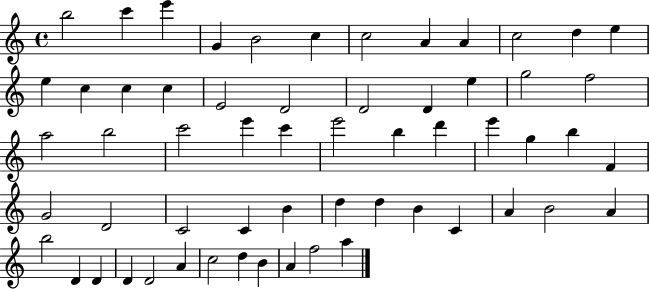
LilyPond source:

{
  \clef treble
  \time 4/4
  \defaultTimeSignature
  \key c \major
  b''2 c'''4 e'''4 | g'4 b'2 c''4 | c''2 a'4 a'4 | c''2 d''4 e''4 | \break e''4 c''4 c''4 c''4 | e'2 d'2 | d'2 d'4 e''4 | g''2 f''2 | \break a''2 b''2 | c'''2 e'''4 c'''4 | e'''2 b''4 d'''4 | e'''4 g''4 b''4 f'4 | \break g'2 d'2 | c'2 c'4 b'4 | d''4 d''4 b'4 c'4 | a'4 b'2 a'4 | \break b''2 d'4 d'4 | d'4 d'2 a'4 | c''2 d''4 b'4 | a'4 f''2 a''4 | \break \bar "|."
}